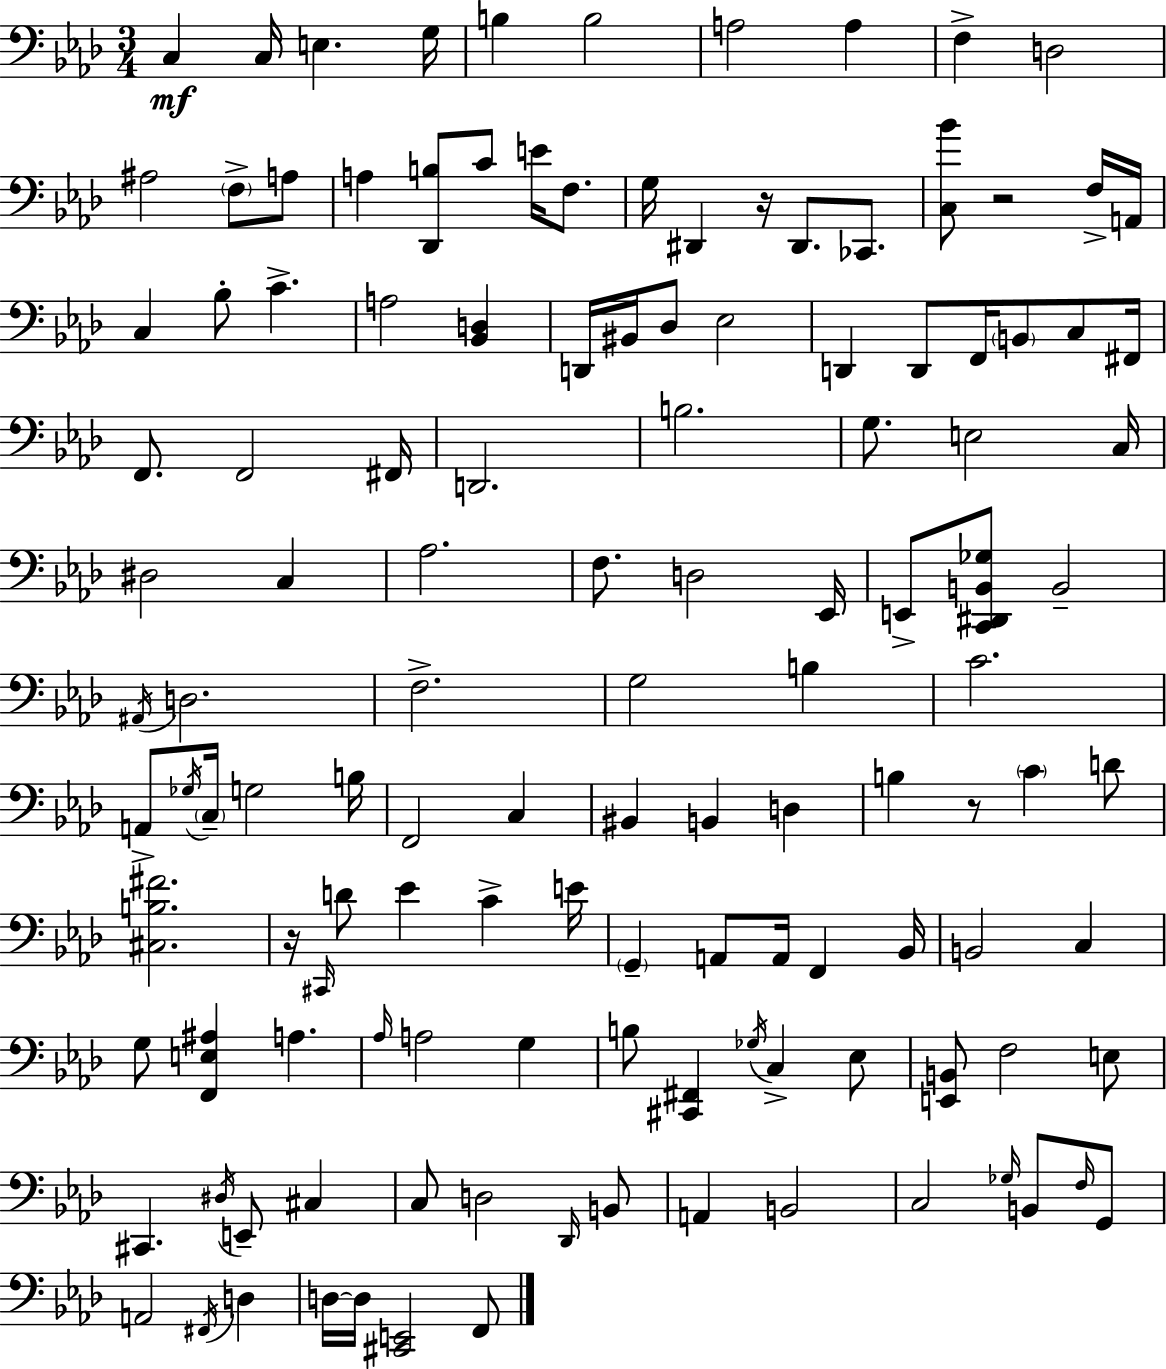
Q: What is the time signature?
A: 3/4